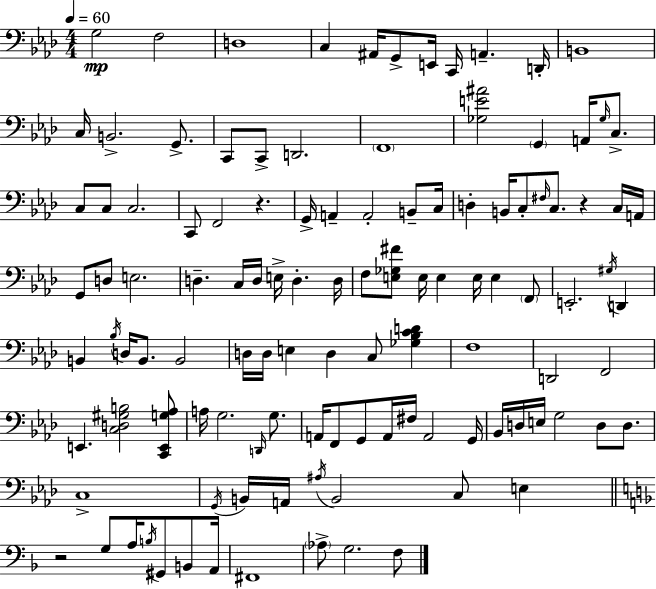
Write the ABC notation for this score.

X:1
T:
M:4/4
L:1/8
Q:1/4=60
K:Fm clef=bass
!mp!G,4 F,4 | =D,8 | C,2 ^A,,/2 !accent!G,, =E,,/2 C,,/2 !tenuto!=A,,3 .=D,,/2 | =B,,8 |
C,/2 !accent!=B,,6 !accent!G,,3/2 | C,, !accent!C,, =D,,6 | F,,8 | [_G,=E^A]4 =G,,2 =A,,/2 {_G,/2} !accent!C,3/2 |
C, C, C,6 | C,, F,,4 z3 | !accent!G,,/2 !tenuto!=A,,2 .=A,,4 !tenuto!=B,, C,/2 | .=D,2 =B,,/2 .C, {^F,/2} C,3/2 z2 C,/2 =A,,/2 |
G,, =D, =E,6 | !tenuto!=D,3 C,/2 =D,/2 !accent!=E,/2 .=D,3 =D,/2 | F, [=E,_G,^F] =E,/2 =E,2 =E,/2 =E,2 =F,, | .=E,,6 {/^G,/2} =D,,2 |
=B,,2 {/_B,/2} =D,/2 =B,,3/2 =B,,4 | =D,/2 =D,/2 =E,2 =D,2 C, [_G,B,C=D]2 | F,8 | =D,,4 F,,4 |
=E,,3 [C,=D,^G,=B,]4 [C,,=E,,=G,A,] | =A,/2 G,6 {=D,,/2} G,3/2 | =A,,/2 F,, G,, =A,,/2 ^F,/2 =A,,4 G,,/2 | B,,/2 =D,/2 =E,/2 G,4 =D, =D,3/2 |
!accent!C,8 | {/G,,/2} =B,,/2 =A,,/2 {/^A,/2} =B,,4 C, =E,2 ||
K:Dm clef=bass
z4 G, A,/2 {/=B,/2} ^G,, =B,, A,,/2 | ^F,,8 | !accent!_A, G,6 F, |]